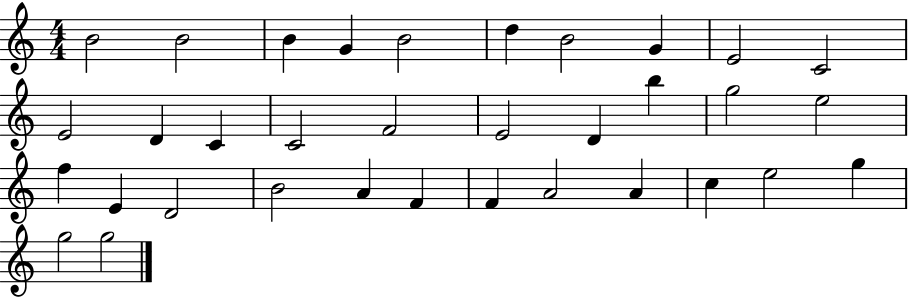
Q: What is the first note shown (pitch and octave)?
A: B4